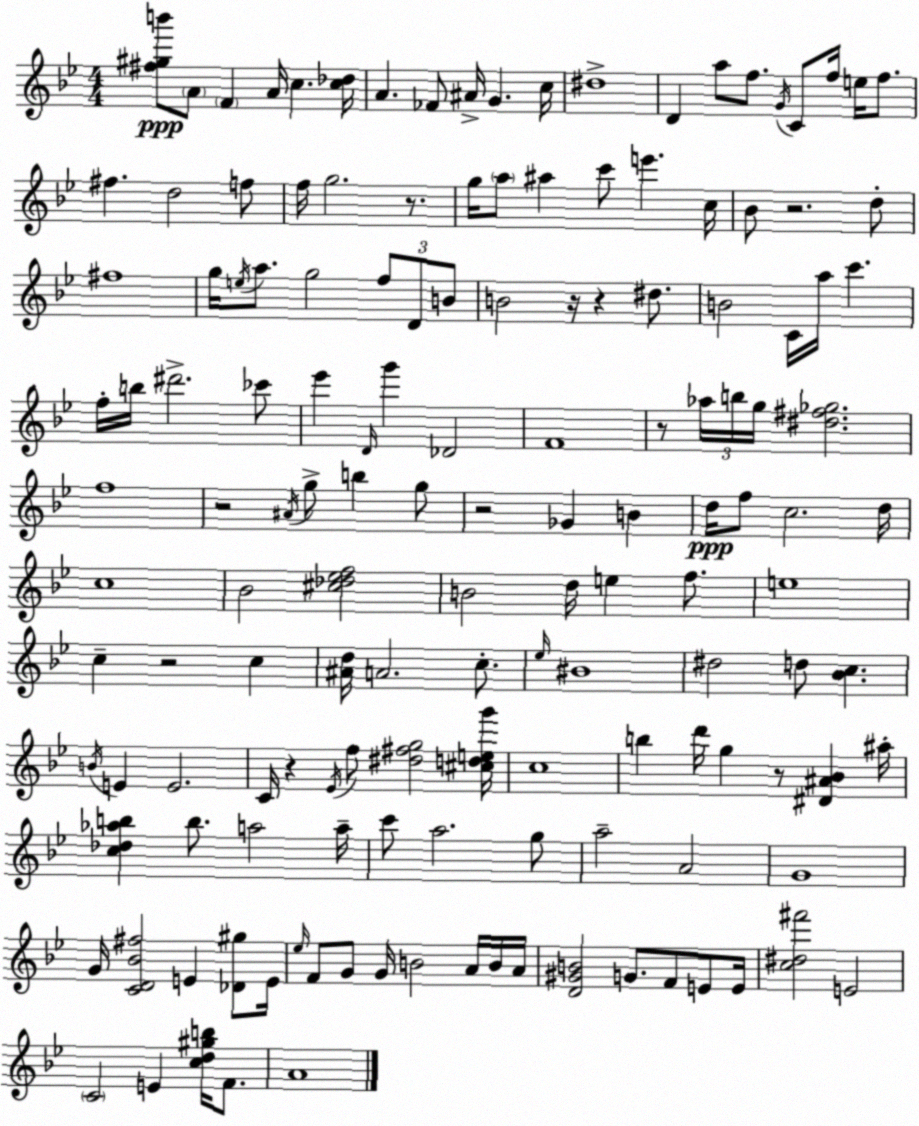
X:1
T:
M:4/4
L:1/8
K:Gm
!ppp![^f^g=b'] A =F2 A/2 c3 [c_d]/2 | A3 _F !accent!^A/2 G3 c/2 | !accent!^d8 | D2 a f3/2 {/G/2} C f/2 =e/2 f3/2 |
^f3 d4 =f | f/2 g6 z3/2 | g/2 a ^a2 c' =e'3 c/2 | B z6 .d |
^f8 | g/2 {/=e/2} a3/2 g4 (3f D =B | =B4 z/2 z2 ^d3/2 | =B4 C/2 a/2 c'3 |
.f/2 =b/2 !accent!^d'6 _c' | e'2 {D/2} g'2 _D4 | F8 | z (3_a/2 =b/2 g/2 [^d^f_g]6 |
f8 | z4 {/^A/2} !accent!g =b2 g | z4 _G2 =B2 | !ppp!d/2 f c6 d/2 |
c8 | B4 [^c_def]4 | =B4 d/2 =e2 f3/2 | =e8 |
!tenuto!c2 z4 c2 | [^Ad]/2 =A6 .c3/2 | {e/2} ^B8 | ^d4 =d [Bc]3 |
{/=B/2} =E2 =E6 | C/2 z2 {/E/2} f [^d^fg]4 [^c=d=eg']/2 | c8 | =b2 d'/2 g2 z [^D^A_B]2 .^a/2 |
[c_d_a=b]2 =b3/2 =a4 !tenuto!=a/2 | c' a6 g | !tenuto!a4 A4 | G8 |
G/2 [CDB^f]4 =E2 [_D^g] =E/2 | {e/2} F G G/2 =B4 A/2 =B/2 A/2 | [D^G=B]4 =G3/2 F =E =E/2 | [c^d^f']4 =E4 |
C4 =E2 [cd^g=b]/2 F3/2 | A8 |]